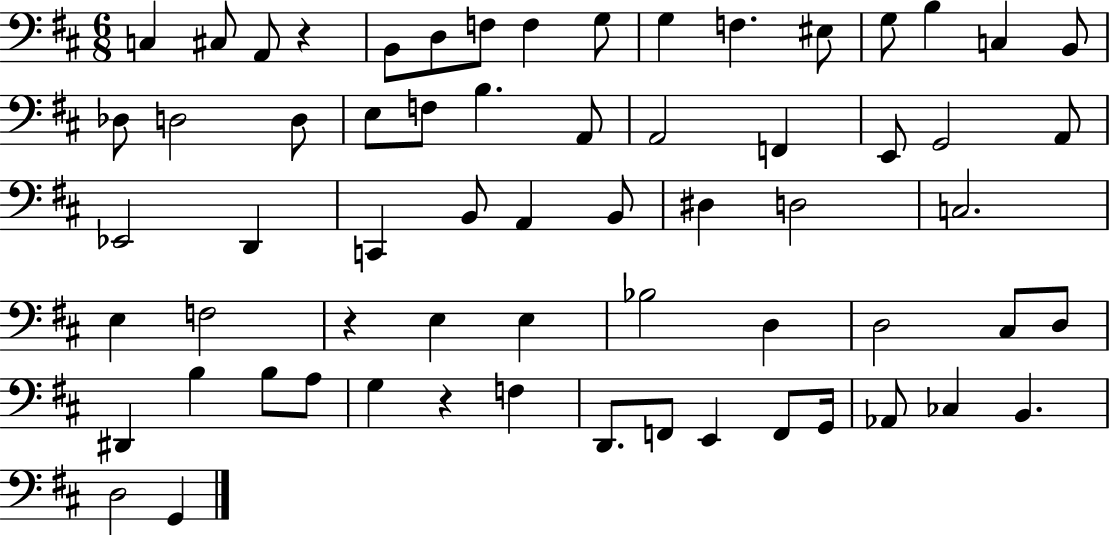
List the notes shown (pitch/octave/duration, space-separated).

C3/q C#3/e A2/e R/q B2/e D3/e F3/e F3/q G3/e G3/q F3/q. E#3/e G3/e B3/q C3/q B2/e Db3/e D3/h D3/e E3/e F3/e B3/q. A2/e A2/h F2/q E2/e G2/h A2/e Eb2/h D2/q C2/q B2/e A2/q B2/e D#3/q D3/h C3/h. E3/q F3/h R/q E3/q E3/q Bb3/h D3/q D3/h C#3/e D3/e D#2/q B3/q B3/e A3/e G3/q R/q F3/q D2/e. F2/e E2/q F2/e G2/s Ab2/e Cb3/q B2/q. D3/h G2/q